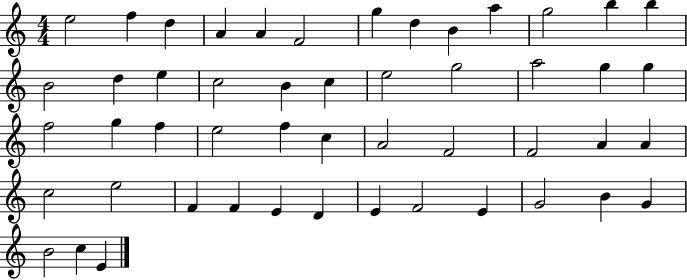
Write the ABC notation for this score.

X:1
T:
M:4/4
L:1/8
K:C
e4 f2 d2 | A2 A2 F4 | g2 d2 B2 a2 | g4 b2 b2 |
B4 d2 e2 | c4 B2 c2 | e4 g4 | a4 g2 g2 |
f4 g2 f2 | e4 f2 c2 | A4 F4 | F4 A2 A2 |
c4 e4 | F2 F2 E2 D2 | E2 F4 E2 | G4 B2 G2 |
B4 c2 E2 |]